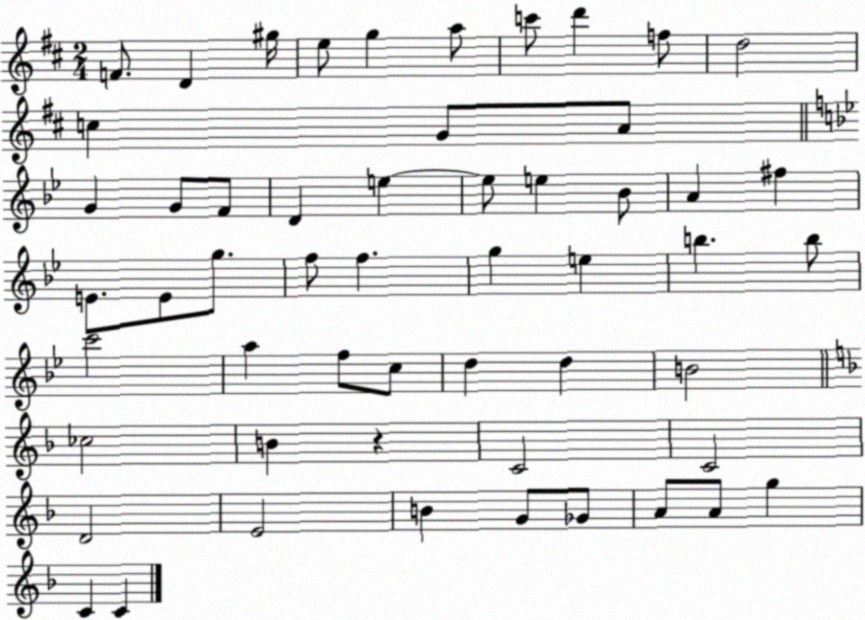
X:1
T:
M:2/4
L:1/8
K:D
=F3/2 D2 ^g/2 | e g2 a | =c' d'2 =f | d4 |
=c2 G A ||
K:Bb
G2 G F | D2 =e2- | =e =e2 B | A2 ^f2 |
=E3/2 =E g3/2 | f f3 | g2 =e2 | =b3 =b |
c'4 | a2 f c | d2 d2 | =B4 ||
K:Dm
_c4 | =B2 z2 | C4 | C4 |
D4 | E4 | =B2 G _G | A A g2 |
C2 C2 |]